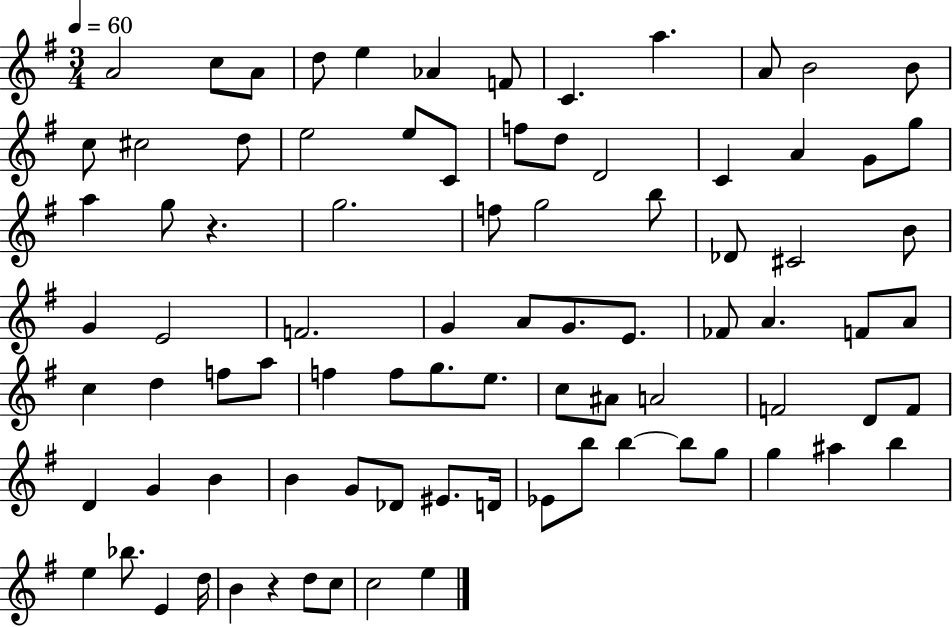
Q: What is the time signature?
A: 3/4